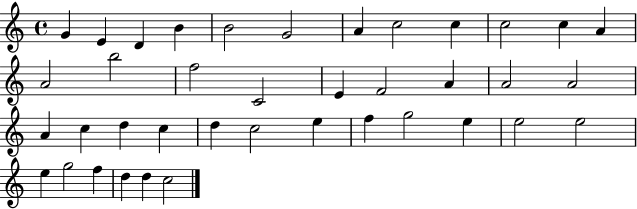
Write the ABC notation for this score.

X:1
T:
M:C
L:1/8
K:C
G2 E2 D2 B2 | B4 G4 | A2 c4 c2 | c4 c2 A2 |
A4 b4 | f4 C4 | E2 F4 A2 | A4 A4 |
A2 c2 d2 c2 | d2 c4 e2 | f2 g4 e2 | e4 e4 |
e2 g4 f2 | d2 d2 c4 |]